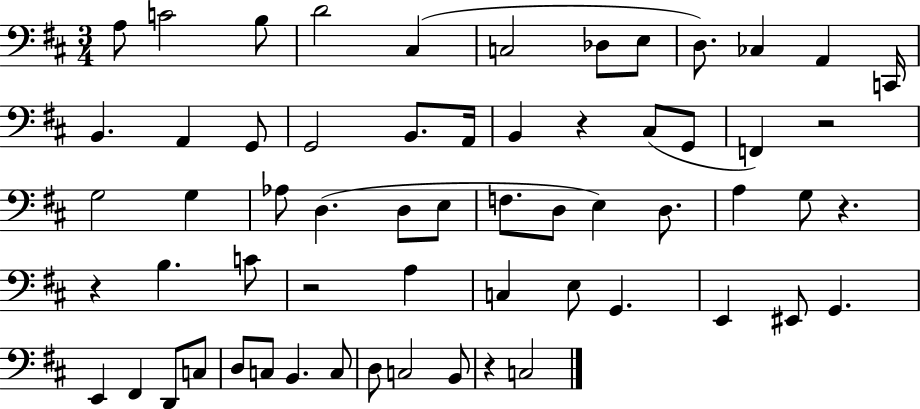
A3/e C4/h B3/e D4/h C#3/q C3/h Db3/e E3/e D3/e. Cb3/q A2/q C2/s B2/q. A2/q G2/e G2/h B2/e. A2/s B2/q R/q C#3/e G2/e F2/q R/h G3/h G3/q Ab3/e D3/q. D3/e E3/e F3/e. D3/e E3/q D3/e. A3/q G3/e R/q. R/q B3/q. C4/e R/h A3/q C3/q E3/e G2/q. E2/q E#2/e G2/q. E2/q F#2/q D2/e C3/e D3/e C3/e B2/q. C3/e D3/e C3/h B2/e R/q C3/h